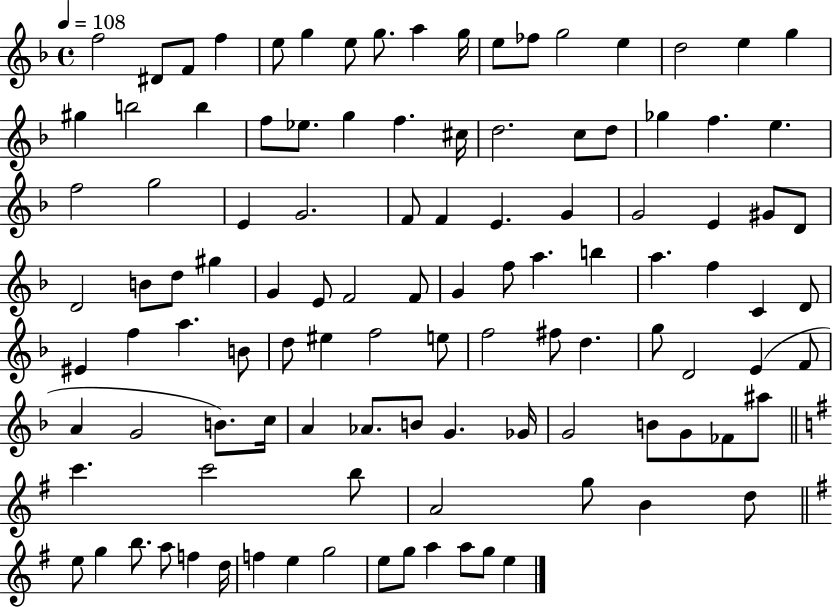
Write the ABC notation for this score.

X:1
T:
M:C
L:1/8
Q:1/4=108
K:F
f4 ^D F f2 | e g2 e g3/2 a2 g/2 | e _f g4 e2 | d4 e2 g2 |
^g2 =b4 =b2 | f _e3/2 g2 f3 ^c/2 | d6 c d | _g2 f3 e3 |
f4 g4 | E2 G6 | F F2 E3 G2 | G4 E2 ^G D |
D4 =B d ^g2 | G2 E F4 F | G2 f a3 =b2 | a3 f2 C2 D |
^E2 f2 a3 =B | d ^e2 f4 =e | f4 ^f d3 | g D4 (E2 F |
A2 G4 =B3/2) c/2 | A2 _A3/2 =B G3 _G/2 | G4 =B G _F ^a ||
K:Em
c'3 c'4 b | A4 g B2 d ||
K:Em
e g2 b3/2 a =f2 d/2 | =f2 e2 g4 | e g a2 a g e2 |]